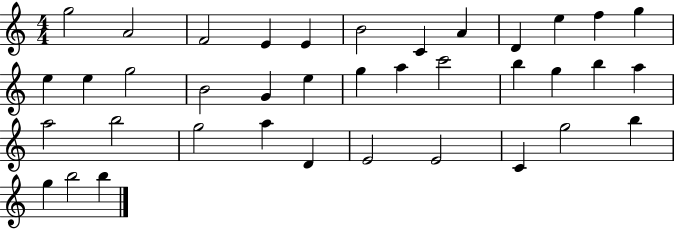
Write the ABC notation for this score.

X:1
T:
M:4/4
L:1/8
K:C
g4 A4 | F4 E2 E2 | B4 C2 A2 | D2 e2 f2 g2 |
e2 e2 g4 | B4 G2 e2 | g2 a2 c'4 | b2 g2 b2 a2 |
a4 b4 | g4 a2 D2 | E4 E4 | C2 g4 b2 |
g2 b4 b2 |]